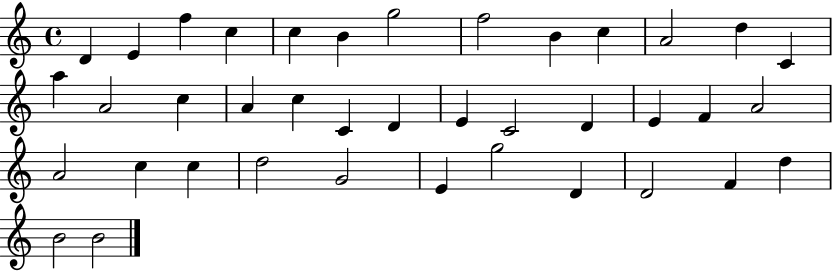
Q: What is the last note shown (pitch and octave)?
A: B4